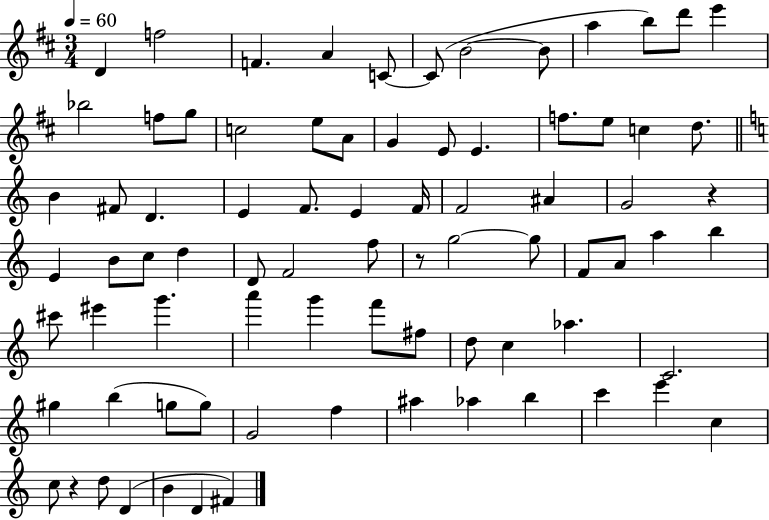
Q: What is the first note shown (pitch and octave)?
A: D4